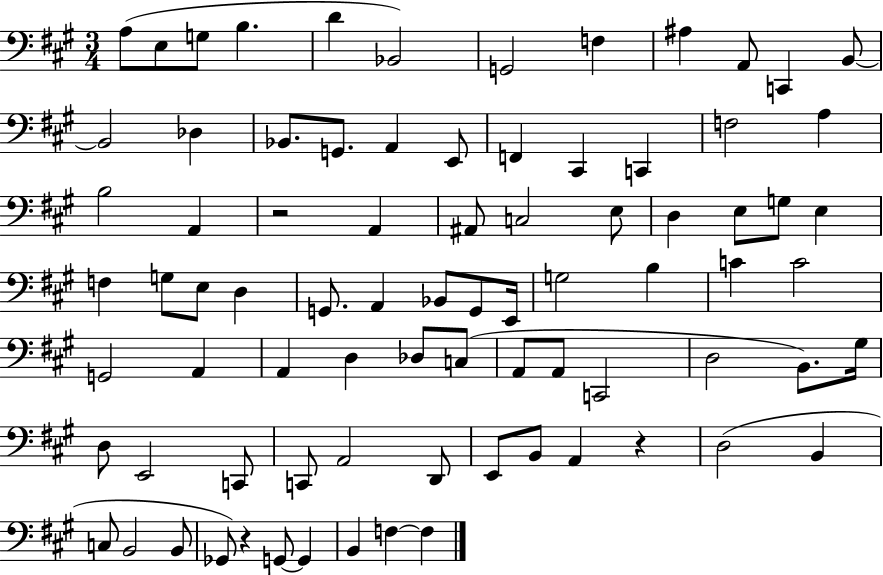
{
  \clef bass
  \numericTimeSignature
  \time 3/4
  \key a \major
  a8( e8 g8 b4. | d'4 bes,2) | g,2 f4 | ais4 a,8 c,4 b,8~ | \break b,2 des4 | bes,8. g,8. a,4 e,8 | f,4 cis,4 c,4 | f2 a4 | \break b2 a,4 | r2 a,4 | ais,8 c2 e8 | d4 e8 g8 e4 | \break f4 g8 e8 d4 | g,8. a,4 bes,8 g,8 e,16 | g2 b4 | c'4 c'2 | \break g,2 a,4 | a,4 d4 des8 c8( | a,8 a,8 c,2 | d2 b,8.) gis16 | \break d8 e,2 c,8 | c,8 a,2 d,8 | e,8 b,8 a,4 r4 | d2( b,4 | \break c8 b,2 b,8 | ges,8) r4 g,8~ g,4 | b,4 f4~ f4 | \bar "|."
}